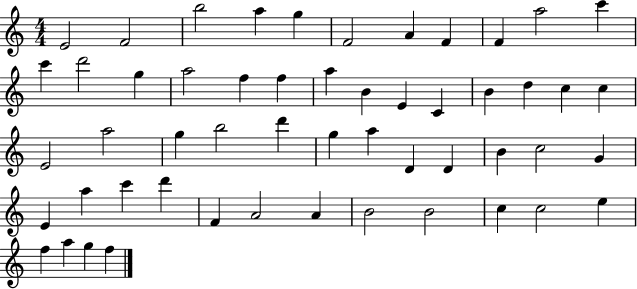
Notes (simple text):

E4/h F4/h B5/h A5/q G5/q F4/h A4/q F4/q F4/q A5/h C6/q C6/q D6/h G5/q A5/h F5/q F5/q A5/q B4/q E4/q C4/q B4/q D5/q C5/q C5/q E4/h A5/h G5/q B5/h D6/q G5/q A5/q D4/q D4/q B4/q C5/h G4/q E4/q A5/q C6/q D6/q F4/q A4/h A4/q B4/h B4/h C5/q C5/h E5/q F5/q A5/q G5/q F5/q